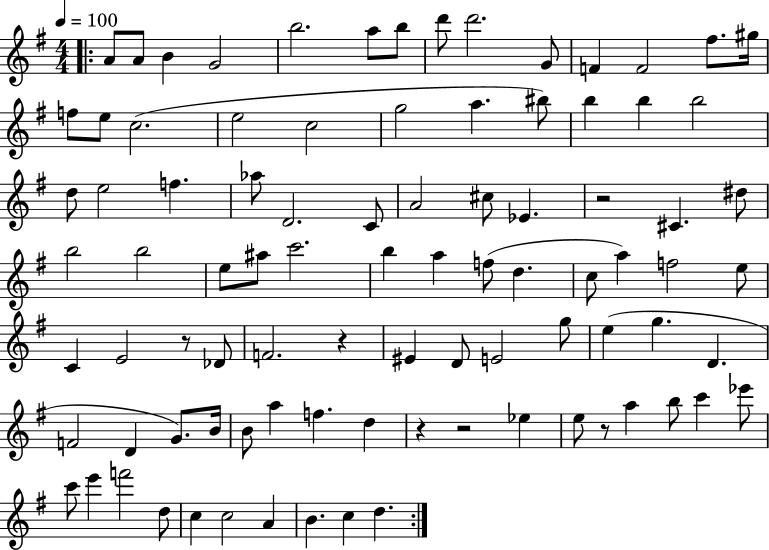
A4/e A4/e B4/q G4/h B5/h. A5/e B5/e D6/e D6/h. G4/e F4/q F4/h F#5/e. G#5/s F5/e E5/e C5/h. E5/h C5/h G5/h A5/q. B#5/e B5/q B5/q B5/h D5/e E5/h F5/q. Ab5/e D4/h. C4/e A4/h C#5/e Eb4/q. R/h C#4/q. D#5/e B5/h B5/h E5/e A#5/e C6/h. B5/q A5/q F5/e D5/q. C5/e A5/q F5/h E5/e C4/q E4/h R/e Db4/e F4/h. R/q E#4/q D4/e E4/h G5/e E5/q G5/q. D4/q. F4/h D4/q G4/e. B4/s B4/e A5/q F5/q. D5/q R/q R/h Eb5/q E5/e R/e A5/q B5/e C6/q Eb6/e C6/e E6/q F6/h D5/e C5/q C5/h A4/q B4/q. C5/q D5/q.